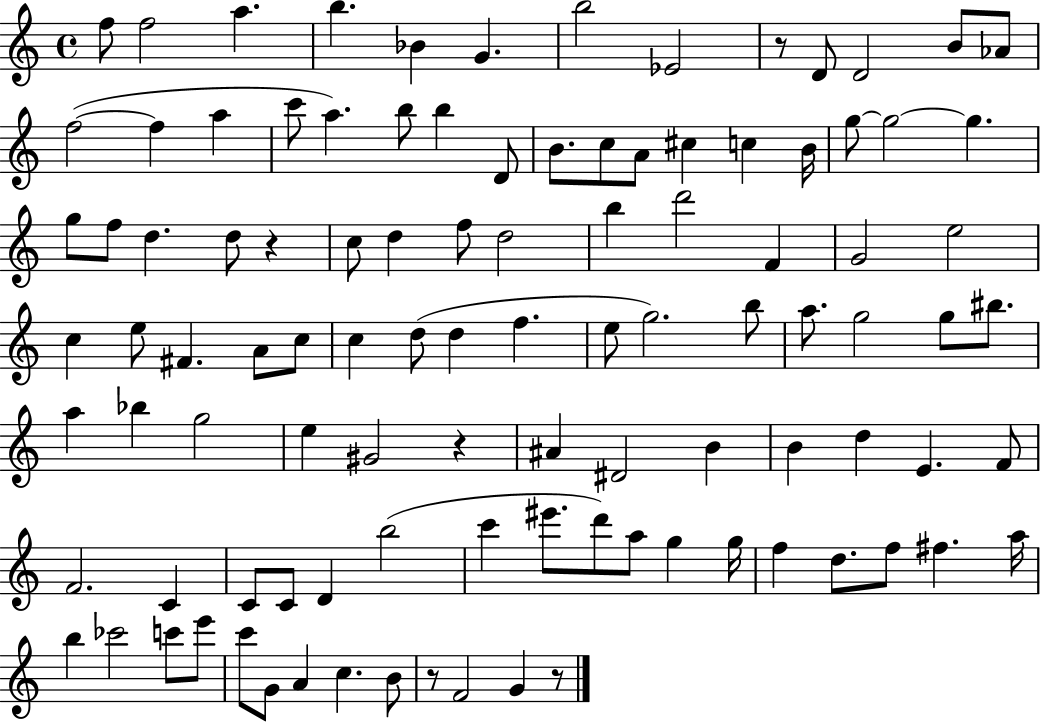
{
  \clef treble
  \time 4/4
  \defaultTimeSignature
  \key c \major
  f''8 f''2 a''4. | b''4. bes'4 g'4. | b''2 ees'2 | r8 d'8 d'2 b'8 aes'8 | \break f''2~( f''4 a''4 | c'''8 a''4.) b''8 b''4 d'8 | b'8. c''8 a'8 cis''4 c''4 b'16 | g''8~ g''2~ g''4. | \break g''8 f''8 d''4. d''8 r4 | c''8 d''4 f''8 d''2 | b''4 d'''2 f'4 | g'2 e''2 | \break c''4 e''8 fis'4. a'8 c''8 | c''4 d''8( d''4 f''4. | e''8 g''2.) b''8 | a''8. g''2 g''8 bis''8. | \break a''4 bes''4 g''2 | e''4 gis'2 r4 | ais'4 dis'2 b'4 | b'4 d''4 e'4. f'8 | \break f'2. c'4 | c'8 c'8 d'4 b''2( | c'''4 eis'''8. d'''8) a''8 g''4 g''16 | f''4 d''8. f''8 fis''4. a''16 | \break b''4 ces'''2 c'''8 e'''8 | c'''8 g'8 a'4 c''4. b'8 | r8 f'2 g'4 r8 | \bar "|."
}